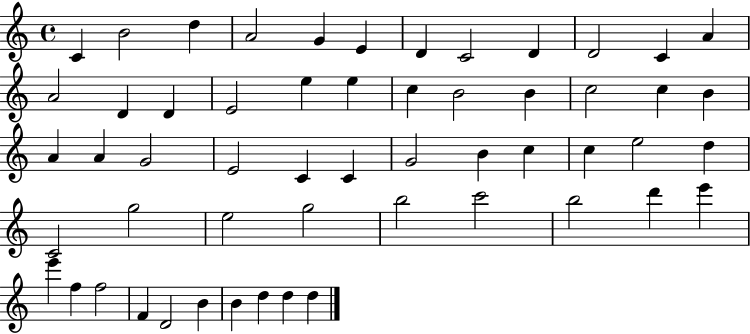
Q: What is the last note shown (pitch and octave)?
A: D5